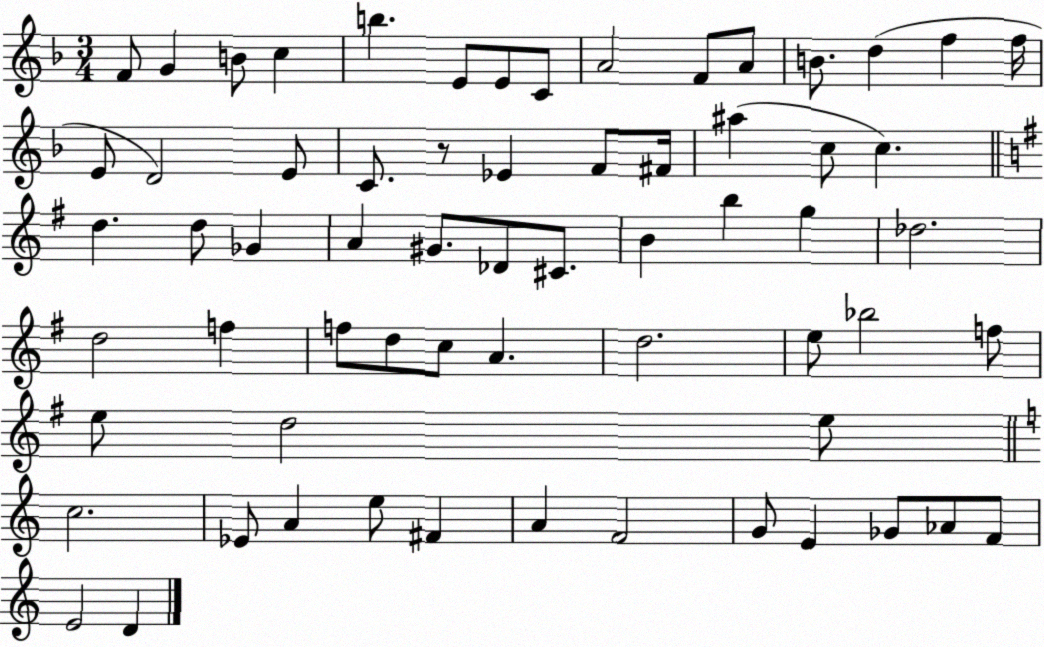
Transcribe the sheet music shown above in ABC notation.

X:1
T:
M:3/4
L:1/8
K:F
F G2 =B c2 | =b3 E E C | A4 F A | =B3/2 (d2 f2 f/2 |
E D4) E | C3/2 z _E2 F ^F/2 | (^a2 c c3) ||
K:G
d3 d _G2 | A2 ^G3/2 _D ^C3/2 | B2 b2 g2 | _d6 |
d4 =f2 | =f d c A3 | d6 | e _b4 =f |
e d4 e ||
K:Am
c6 | _E A2 =e ^F2 | A2 F4 | G E2 _G _A F |
E4 D2 |]